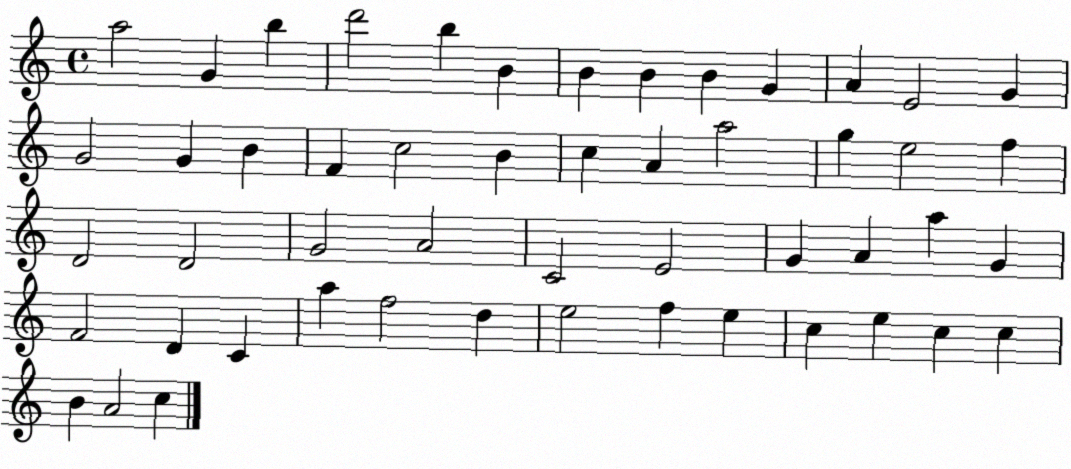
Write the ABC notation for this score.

X:1
T:
M:C
L:1/8
K:C
a4 G2 b2 | d'4 b2 B2 | B2 B2 B2 G2 | A2 E4 G2 |
G4 G2 B2 | F2 c4 B2 | c2 A2 a4 | g2 e4 f2 |
D4 D4 | G4 A4 | C4 E4 | G2 A2 a2 G2 |
F4 D2 C2 | a2 f4 d2 | e4 f2 e2 | c2 e2 c2 c2 |
B2 A4 c2 |]